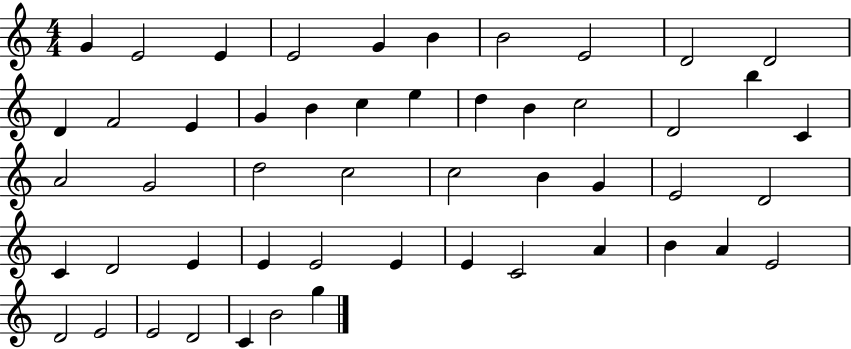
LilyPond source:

{
  \clef treble
  \numericTimeSignature
  \time 4/4
  \key c \major
  g'4 e'2 e'4 | e'2 g'4 b'4 | b'2 e'2 | d'2 d'2 | \break d'4 f'2 e'4 | g'4 b'4 c''4 e''4 | d''4 b'4 c''2 | d'2 b''4 c'4 | \break a'2 g'2 | d''2 c''2 | c''2 b'4 g'4 | e'2 d'2 | \break c'4 d'2 e'4 | e'4 e'2 e'4 | e'4 c'2 a'4 | b'4 a'4 e'2 | \break d'2 e'2 | e'2 d'2 | c'4 b'2 g''4 | \bar "|."
}